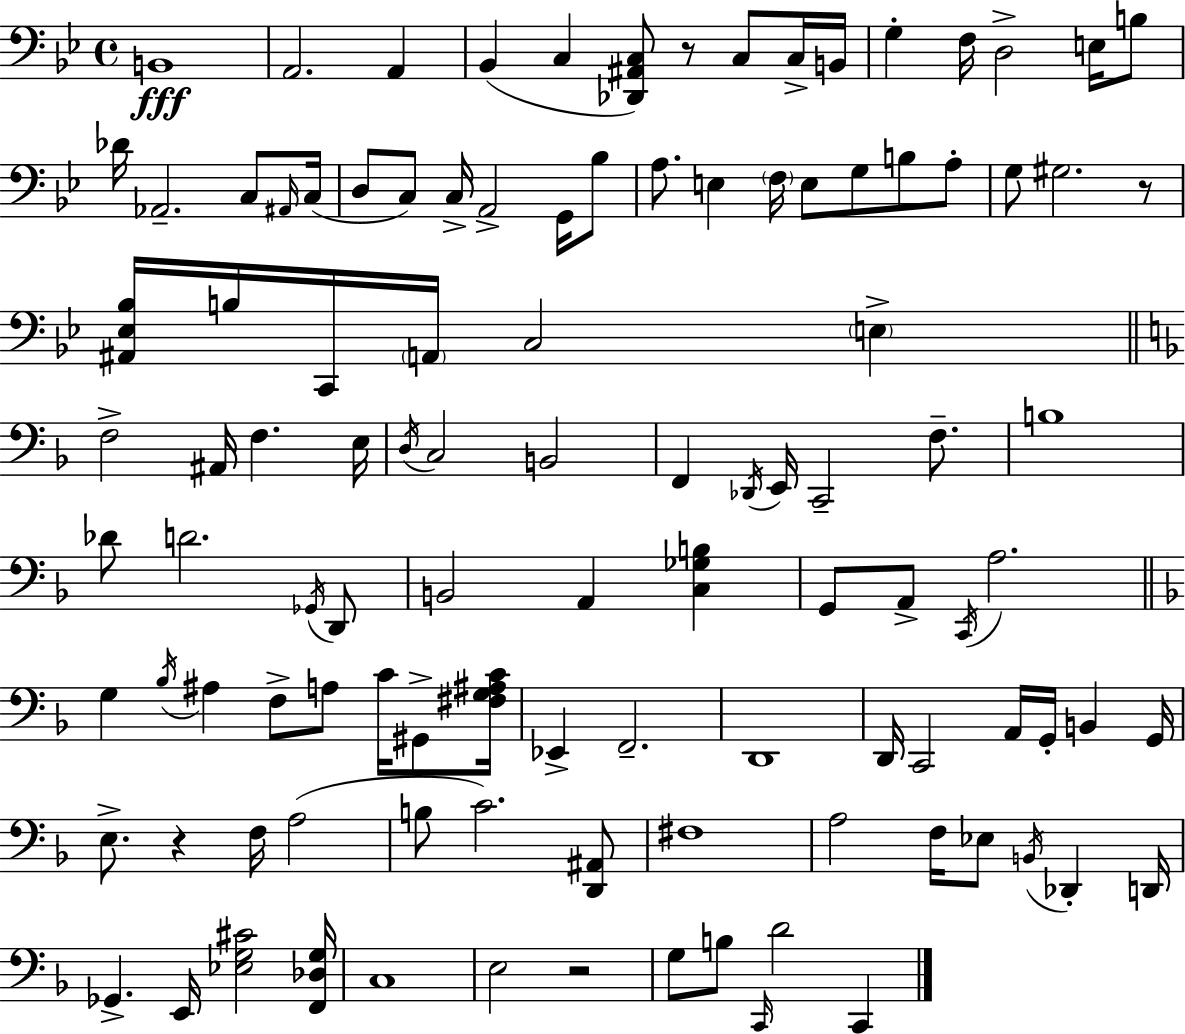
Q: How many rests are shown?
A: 4